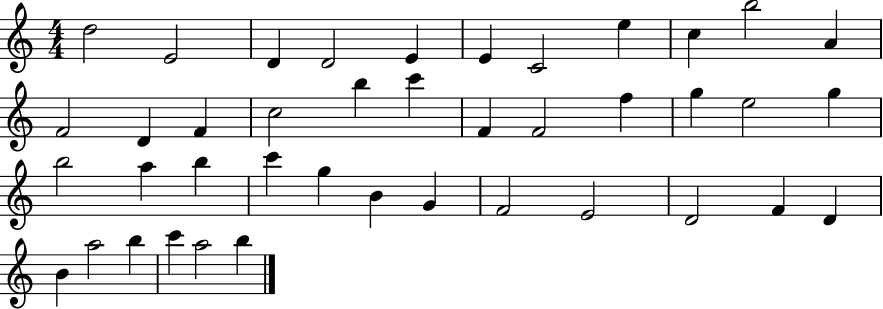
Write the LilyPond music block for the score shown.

{
  \clef treble
  \numericTimeSignature
  \time 4/4
  \key c \major
  d''2 e'2 | d'4 d'2 e'4 | e'4 c'2 e''4 | c''4 b''2 a'4 | \break f'2 d'4 f'4 | c''2 b''4 c'''4 | f'4 f'2 f''4 | g''4 e''2 g''4 | \break b''2 a''4 b''4 | c'''4 g''4 b'4 g'4 | f'2 e'2 | d'2 f'4 d'4 | \break b'4 a''2 b''4 | c'''4 a''2 b''4 | \bar "|."
}